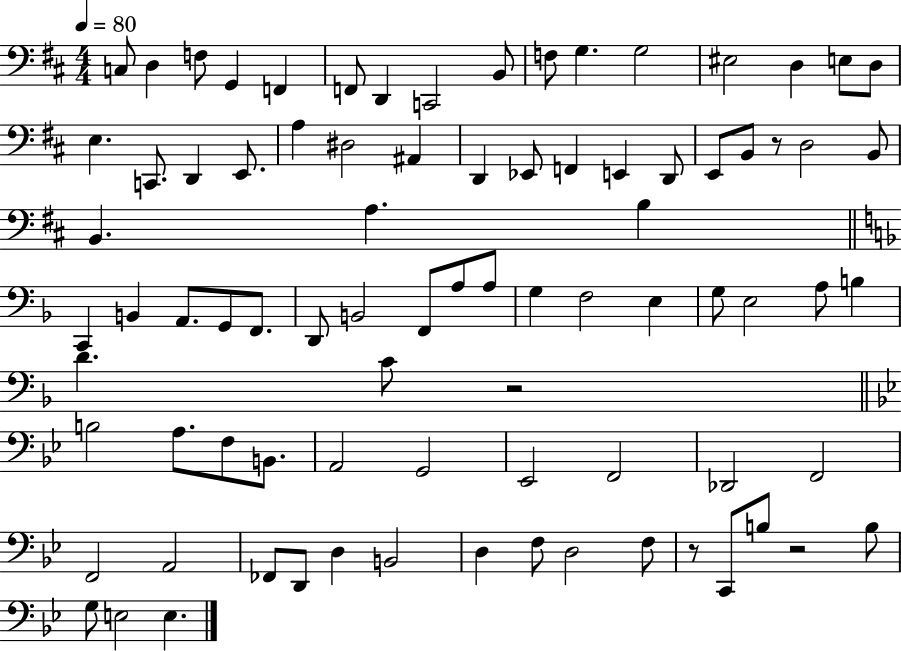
X:1
T:
M:4/4
L:1/8
Q:1/4=80
K:D clef=bass
=C, D,2 =F, G,,2 =F,,2 | =F,, D,,2 =C,,4 B,, | =F, G,3 G,4 | ^E,4 D,2 =E, D, |
E,3 =C,,3/2 D,,2 E,,3/2 | A,2 ^D,4 ^A,,2 | D,,2 _E,, =F,,2 =E,,2 D,, | E,, B,, z D,4 B,, |
B,,3 A,3 B,2 ||
K:Dm clef=bass
C,,2 =B,,2 A,,3/2 G,, F,,3/2 | D,, =B,,4 F,, A, A, | G,2 F,4 E,2 | G, E,4 A, =B,2 |
D3 C z4 ||
K:Bb clef=bass
=B,4 A,3/2 F, =B,,3/2 | A,,4 G,,4 | E,,4 F,,4 | _D,,4 F,,4 |
F,,4 A,,4 | _F,, D,, D,2 =B,,4 | D,2 F, D,4 F, | z C,, =B, z4 =B, |
G, =E,4 =E,3 |]